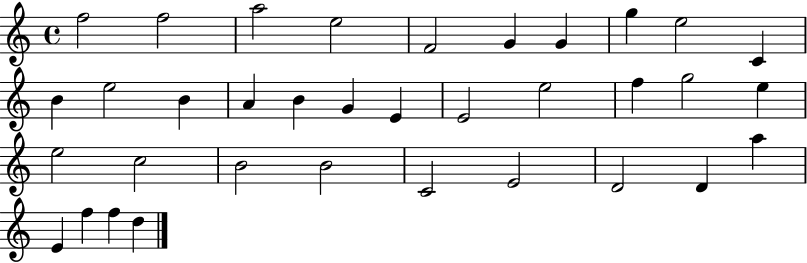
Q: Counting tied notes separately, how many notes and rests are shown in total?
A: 35